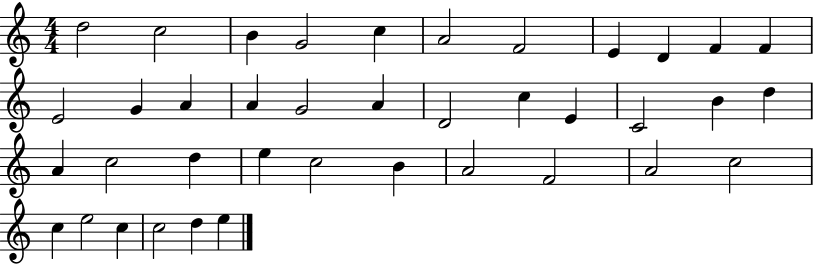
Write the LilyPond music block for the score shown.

{
  \clef treble
  \numericTimeSignature
  \time 4/4
  \key c \major
  d''2 c''2 | b'4 g'2 c''4 | a'2 f'2 | e'4 d'4 f'4 f'4 | \break e'2 g'4 a'4 | a'4 g'2 a'4 | d'2 c''4 e'4 | c'2 b'4 d''4 | \break a'4 c''2 d''4 | e''4 c''2 b'4 | a'2 f'2 | a'2 c''2 | \break c''4 e''2 c''4 | c''2 d''4 e''4 | \bar "|."
}